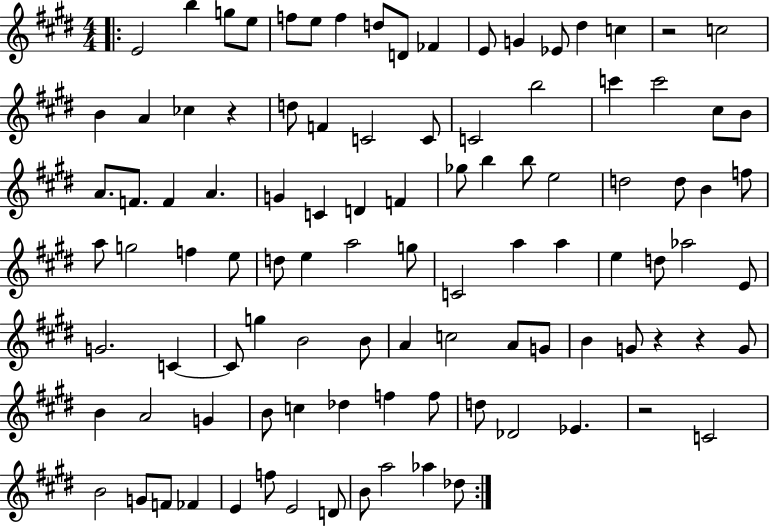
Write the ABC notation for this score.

X:1
T:
M:4/4
L:1/8
K:E
|: E4 b2 =g e | =f e =f2 =d =D _F2 | E =G2 _E d2 =c2 | z4 =c4 |
B2 A2 _c2 z2 | =d =F2 =C4 =C | =C4 b4 | =c'2 =c'4 ^c B |
A3/2 =F3/2 =F2 A3 | =G2 =C2 =D2 =F2 | _g b2 b e4 | =d4 =d B2 =f |
a =g4 =f2 e | =d e2 a4 =g | =C4 a2 a2 | e2 =d _a4 E |
=G6 =C2- | =C =g2 B4 B | A2 =c4 A =G | B2 =G z2 z2 =G |
B2 A4 =G2 | B =c2 _d2 =f2 =f | =d _D4 _E3 | z4 =C4 |
B4 =G =F _F2 | E2 =f E4 =D | B a4 _a2 _d :|